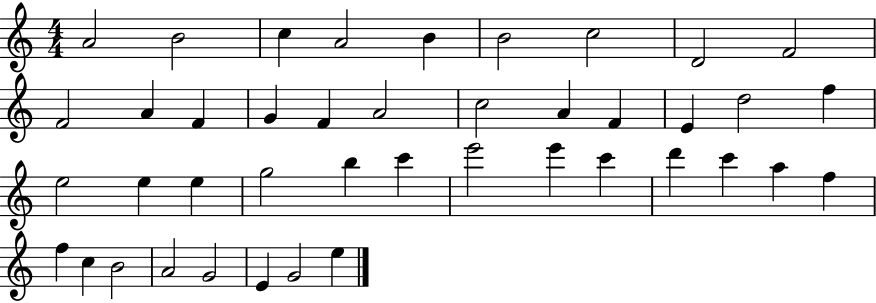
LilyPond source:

{
  \clef treble
  \numericTimeSignature
  \time 4/4
  \key c \major
  a'2 b'2 | c''4 a'2 b'4 | b'2 c''2 | d'2 f'2 | \break f'2 a'4 f'4 | g'4 f'4 a'2 | c''2 a'4 f'4 | e'4 d''2 f''4 | \break e''2 e''4 e''4 | g''2 b''4 c'''4 | e'''2 e'''4 c'''4 | d'''4 c'''4 a''4 f''4 | \break f''4 c''4 b'2 | a'2 g'2 | e'4 g'2 e''4 | \bar "|."
}